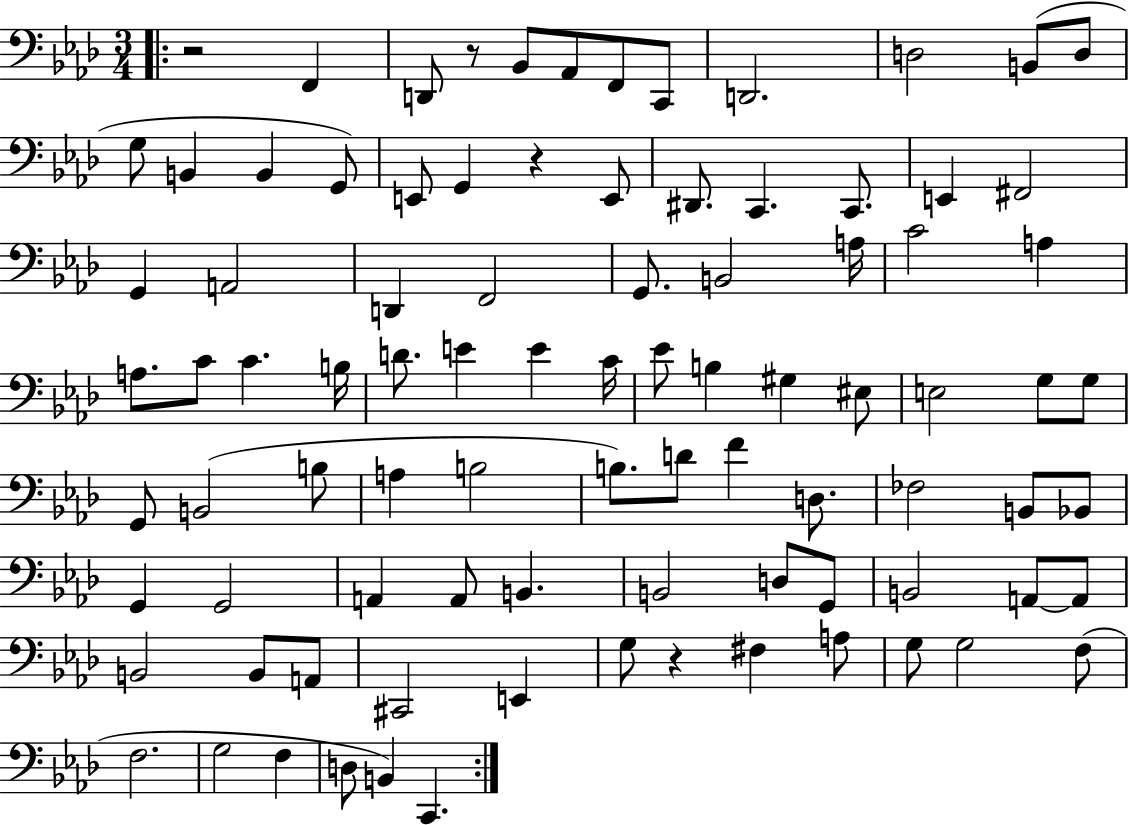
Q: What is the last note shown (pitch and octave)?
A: C2